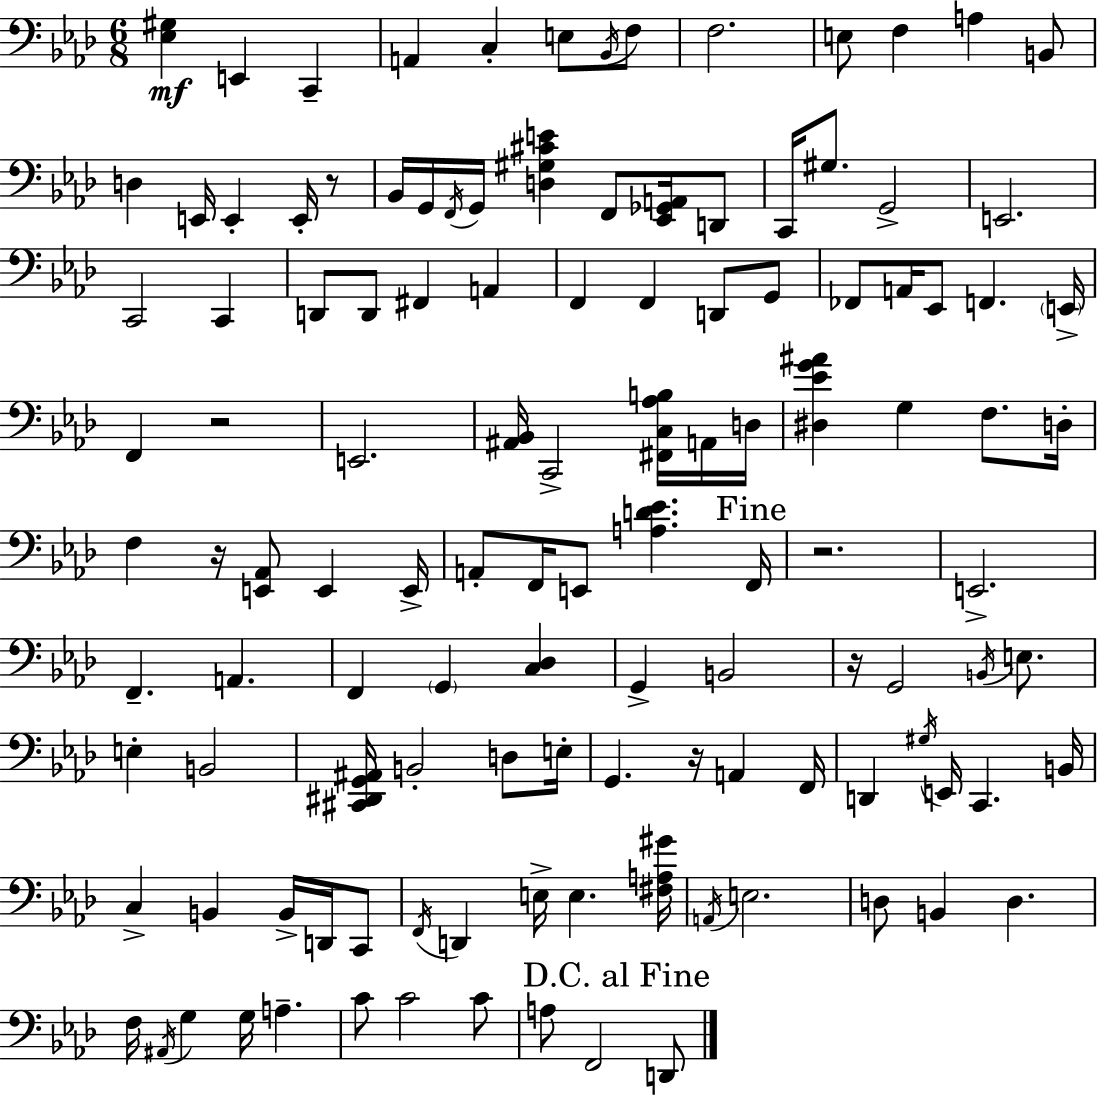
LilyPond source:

{
  \clef bass
  \numericTimeSignature
  \time 6/8
  \key aes \major
  <ees gis>4\mf e,4 c,4-- | a,4 c4-. e8 \acciaccatura { bes,16 } f8 | f2. | e8 f4 a4 b,8 | \break d4 e,16 e,4-. e,16-. r8 | bes,16 g,16 \acciaccatura { f,16 } g,16 <d gis cis' e'>4 f,8 <ees, ges, a,>16 d,8 | c,16 gis8. g,2-> | e,2. | \break c,2 c,4 | d,8 d,8 fis,4 a,4 | f,4 f,4 d,8 g,8 | fes,8 a,16 ees,8 f,4. \parenthesize e,16-> | \break f,4 r2 | e,2. | <ais, bes,>16 c,2-> <fis, c aes b>16 a,16 d16 | <dis ees' g' ais'>4 g4 f8. d16-. | \break f4 r16 <e, aes,>8 e,4 e,16-> | a,8-. f,16 e,8 <a d' ees'>4. f,16 | \once \override Score.RehearsalMark.break-visibility = #begin-of-line-invisible \once \override Score.RehearsalMark.self-alignment-X = #RIGHT \mark "Fine" r2. | e,2.-> | \break f,4.-- a,4. | f,4 \parenthesize g,4 <c des>4 | g,4-> b,2 | r16 g,2 \acciaccatura { b,16 } e8. | \break e4-. b,2 | <cis, dis, g, ais,>16 b,2-. d8 e16-. | g,4. r16 a,4 f,16 | d,4 \acciaccatura { gis16 } e,16 c,4. b,16 | \break c4-> b,4 b,16-> d,16 c,8 | \acciaccatura { f,16 } d,4 e16-> e4. <fis a gis'>16 | \acciaccatura { a,16 } e2. | d8 b,4 d4. | \break f16 \acciaccatura { ais,16 } g4 g16 a4.-- | c'8 c'2 c'8 | a8 f,2 d,8 | \once \override Score.RehearsalMark.break-visibility = #begin-of-line-invisible \once \override Score.RehearsalMark.self-alignment-X = #RIGHT \mark "D.C. al Fine" \bar "|."
}